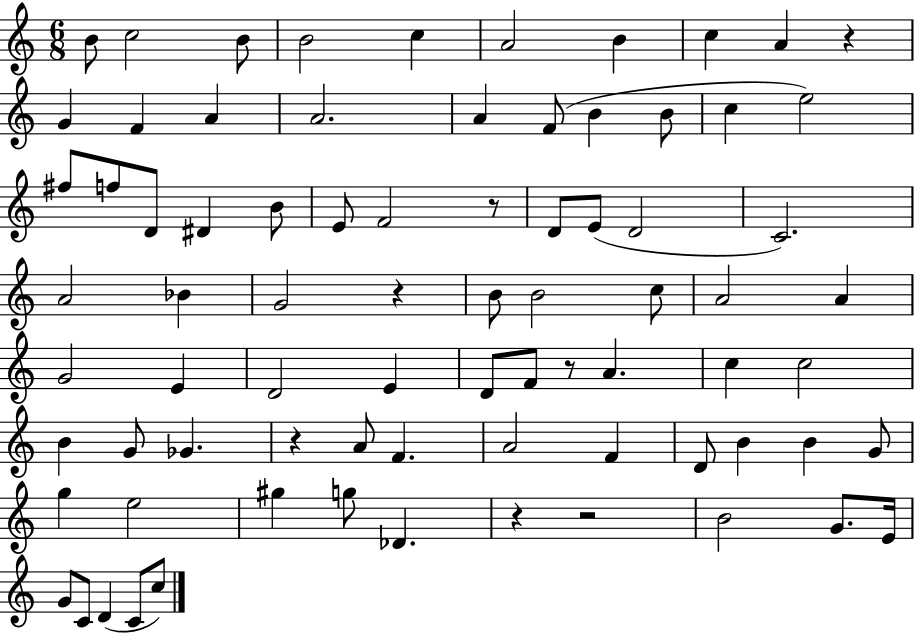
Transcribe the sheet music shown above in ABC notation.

X:1
T:
M:6/8
L:1/8
K:C
B c4 B | B4 c2 | A4 B2 | c2 A2 z2 |
G2 F2 A2 | A6 | A2 (F B2 B | c2 e4) |
^f =f D ^D2 B | E F4 z | D (E D4 | C6) |
A4 _B2 | G4 z2 | B B4 c | A4 A2 |
G4 E2 | D4 E2 | D F z A3 | c2 c4 |
B2 G _G3 | z2 A F3 | A4 F2 | D B2 B2 G |
g2 e4 | ^g2 =g _D3 | z2 z4 | B4 G3/2 E/2 |
G C (D2 C c) |]